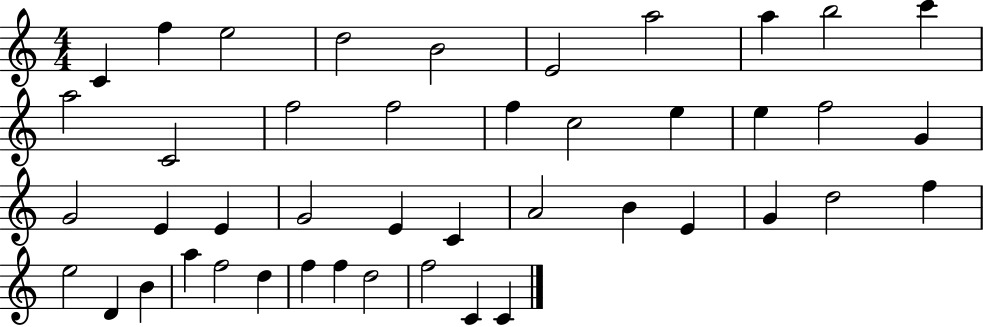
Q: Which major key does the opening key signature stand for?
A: C major